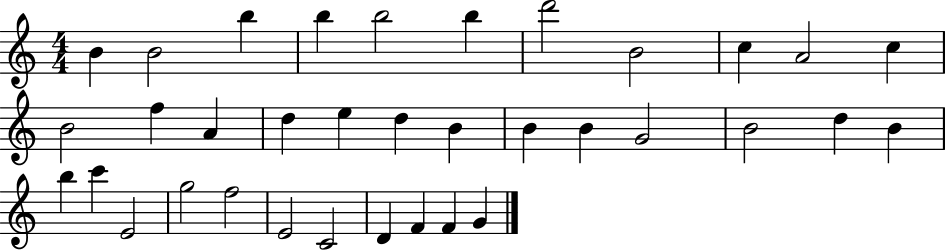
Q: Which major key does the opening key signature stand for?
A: C major